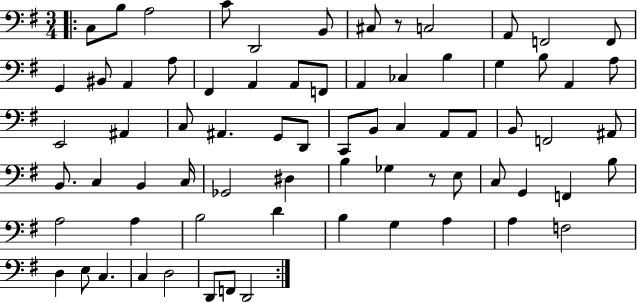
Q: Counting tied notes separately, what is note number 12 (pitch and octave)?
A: G2